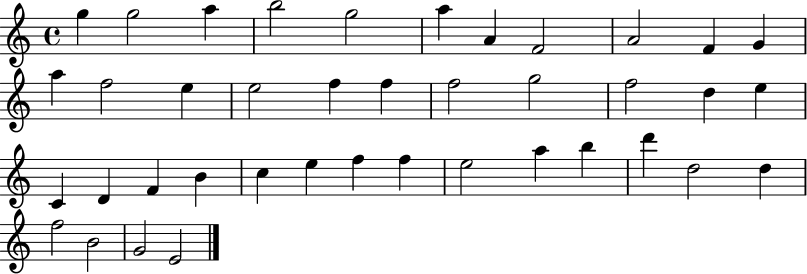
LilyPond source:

{
  \clef treble
  \time 4/4
  \defaultTimeSignature
  \key c \major
  g''4 g''2 a''4 | b''2 g''2 | a''4 a'4 f'2 | a'2 f'4 g'4 | \break a''4 f''2 e''4 | e''2 f''4 f''4 | f''2 g''2 | f''2 d''4 e''4 | \break c'4 d'4 f'4 b'4 | c''4 e''4 f''4 f''4 | e''2 a''4 b''4 | d'''4 d''2 d''4 | \break f''2 b'2 | g'2 e'2 | \bar "|."
}